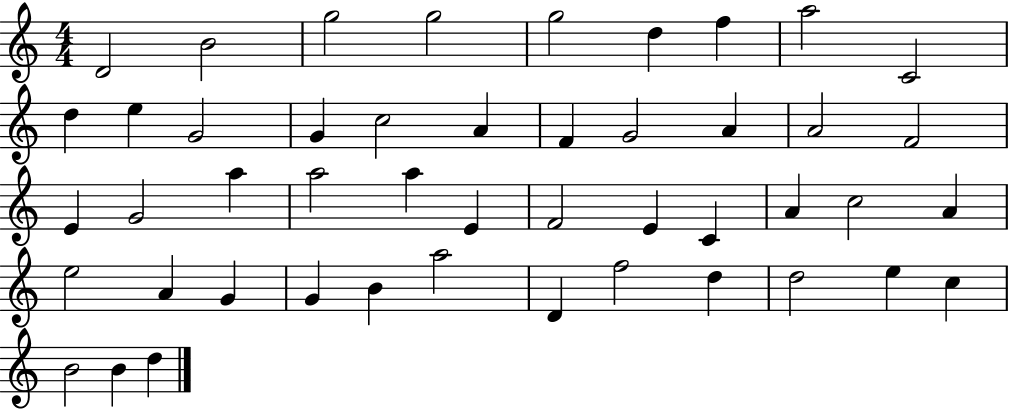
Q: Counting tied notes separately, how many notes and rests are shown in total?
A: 47